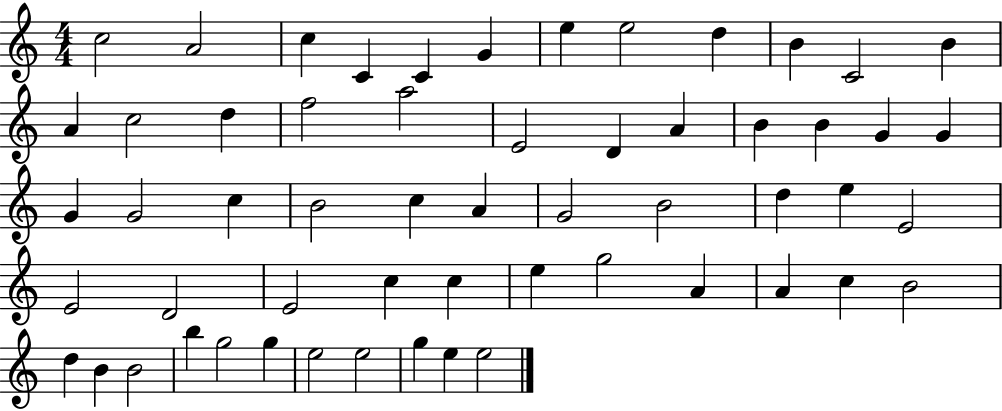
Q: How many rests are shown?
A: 0